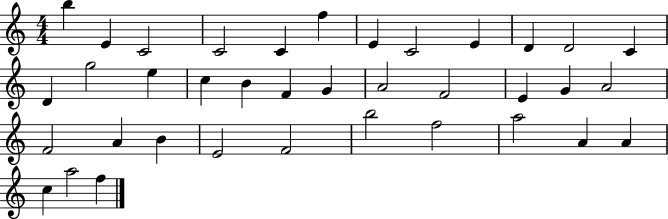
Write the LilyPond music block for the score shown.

{
  \clef treble
  \numericTimeSignature
  \time 4/4
  \key c \major
  b''4 e'4 c'2 | c'2 c'4 f''4 | e'4 c'2 e'4 | d'4 d'2 c'4 | \break d'4 g''2 e''4 | c''4 b'4 f'4 g'4 | a'2 f'2 | e'4 g'4 a'2 | \break f'2 a'4 b'4 | e'2 f'2 | b''2 f''2 | a''2 a'4 a'4 | \break c''4 a''2 f''4 | \bar "|."
}